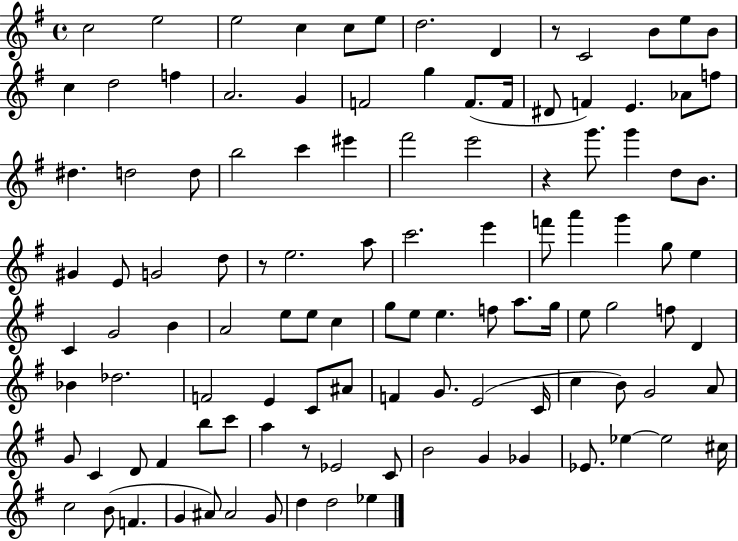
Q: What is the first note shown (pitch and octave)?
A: C5